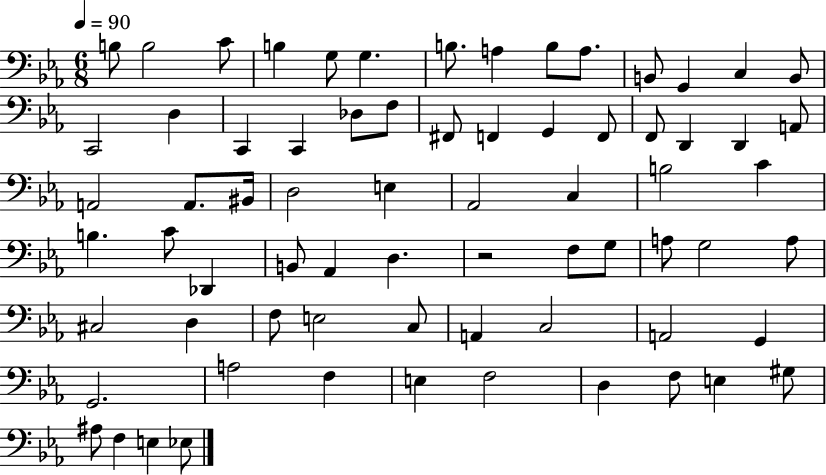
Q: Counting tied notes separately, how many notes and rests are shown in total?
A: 71